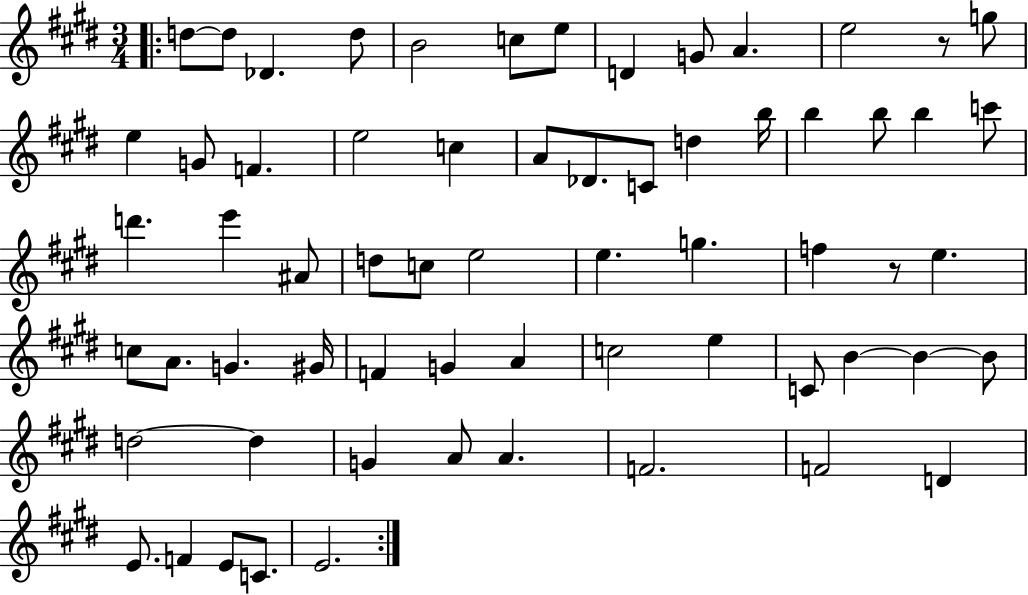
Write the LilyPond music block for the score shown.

{
  \clef treble
  \numericTimeSignature
  \time 3/4
  \key e \major
  \repeat volta 2 { \bar ".|:" d''8~ d''8 des'4. d''8 | b'2 c''8 e''8 | d'4 g'8 a'4. | e''2 r8 g''8 | \break e''4 g'8 f'4. | e''2 c''4 | a'8 des'8. c'8 d''4 b''16 | b''4 b''8 b''4 c'''8 | \break d'''4. e'''4 ais'8 | d''8 c''8 e''2 | e''4. g''4. | f''4 r8 e''4. | \break c''8 a'8. g'4. gis'16 | f'4 g'4 a'4 | c''2 e''4 | c'8 b'4~ b'4~ b'8 | \break d''2~ d''4 | g'4 a'8 a'4. | f'2. | f'2 d'4 | \break e'8. f'4 e'8 c'8. | e'2. | }
}